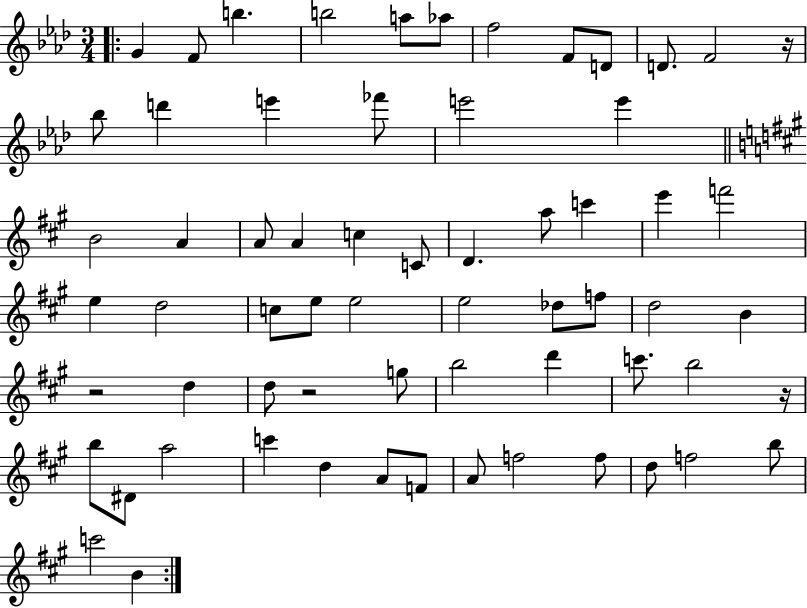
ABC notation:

X:1
T:
M:3/4
L:1/8
K:Ab
|: G2 F =b3 | =b4 =a _a | f4 F =D | =D3/2 F4 z/2 |
b =d'2 =e'2 _f' | =e'4 =e'2 ||
K:A
B4 A2 | A A2 =c2 =C | D3 a =c'2 | e'2 =f'4 |
e2 d4 | =c e e4 | e4 _d =f | d4 B2 |
z4 d2 | d z4 =g | b4 d'2 | =c'3/2 b4 z/2 |
b ^D a4 | =c'2 d2 A =F | A =f4 =f | d =f4 b |
=c'4 B2 :|